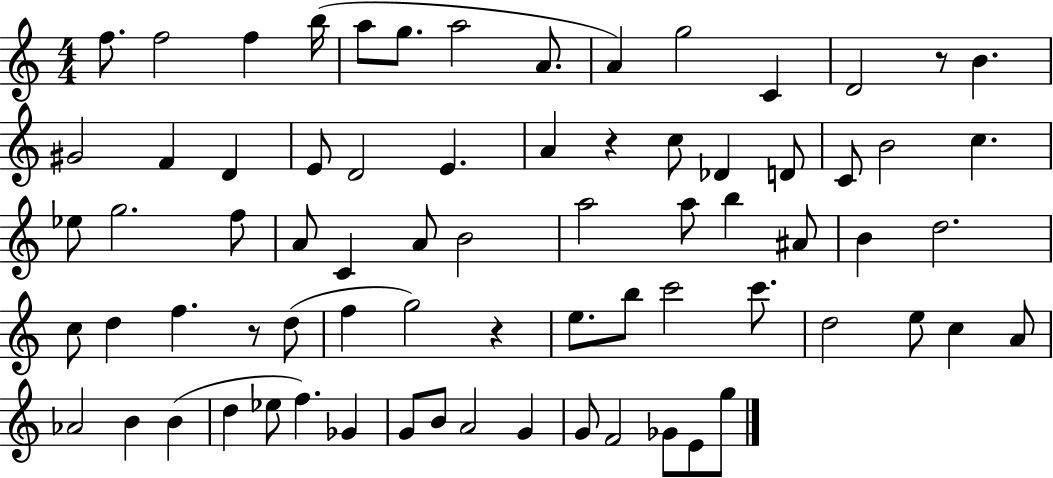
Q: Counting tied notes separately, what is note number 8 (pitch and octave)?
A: A4